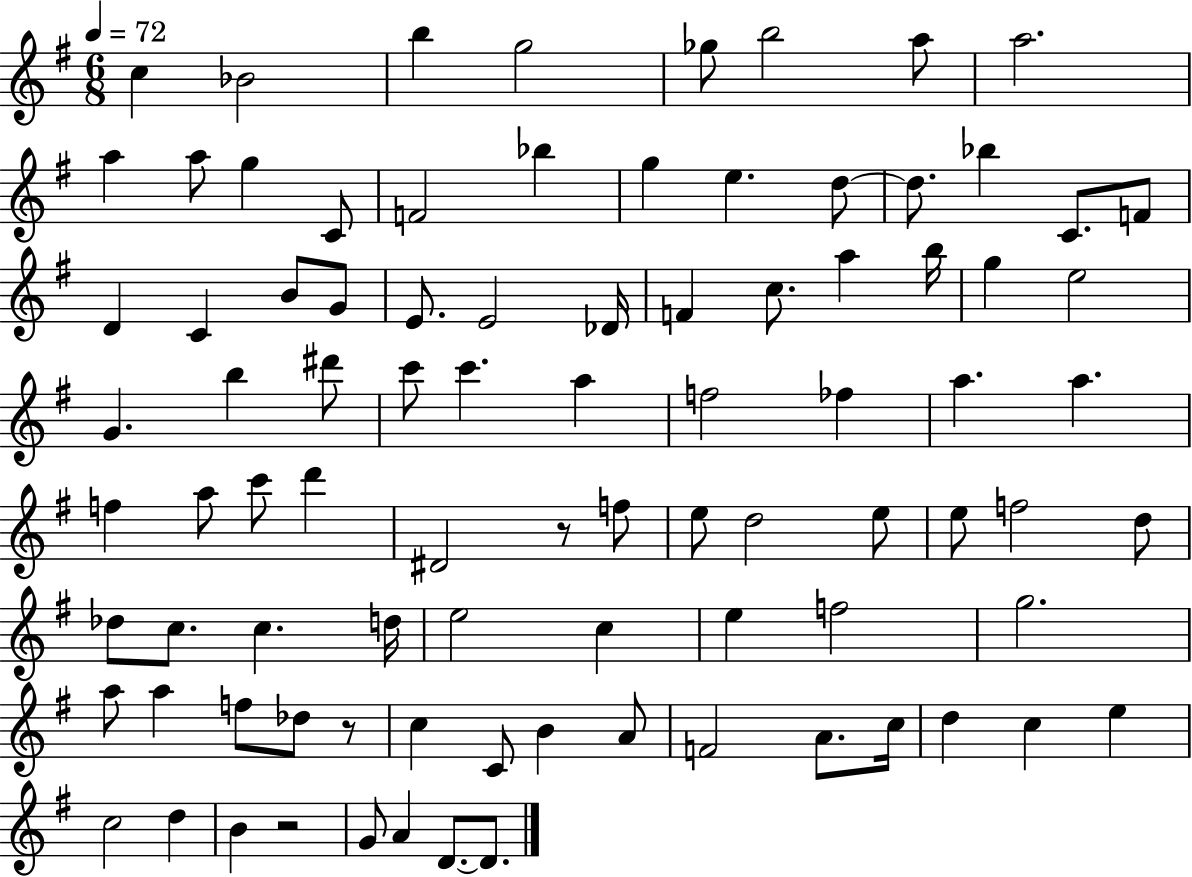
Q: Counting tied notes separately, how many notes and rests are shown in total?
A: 89